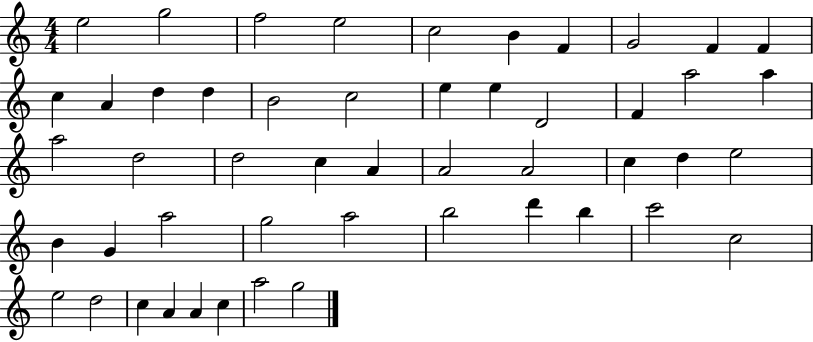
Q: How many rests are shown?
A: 0